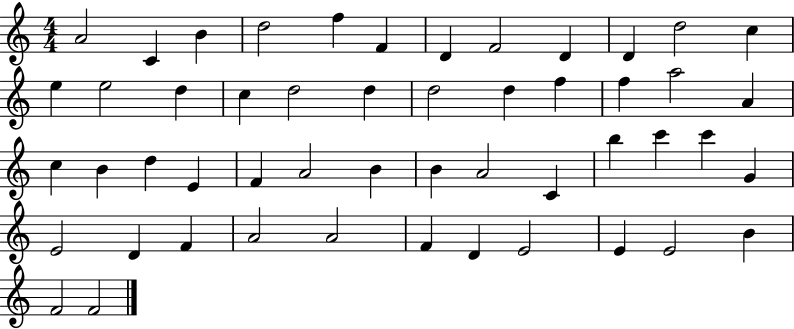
{
  \clef treble
  \numericTimeSignature
  \time 4/4
  \key c \major
  a'2 c'4 b'4 | d''2 f''4 f'4 | d'4 f'2 d'4 | d'4 d''2 c''4 | \break e''4 e''2 d''4 | c''4 d''2 d''4 | d''2 d''4 f''4 | f''4 a''2 a'4 | \break c''4 b'4 d''4 e'4 | f'4 a'2 b'4 | b'4 a'2 c'4 | b''4 c'''4 c'''4 g'4 | \break e'2 d'4 f'4 | a'2 a'2 | f'4 d'4 e'2 | e'4 e'2 b'4 | \break f'2 f'2 | \bar "|."
}